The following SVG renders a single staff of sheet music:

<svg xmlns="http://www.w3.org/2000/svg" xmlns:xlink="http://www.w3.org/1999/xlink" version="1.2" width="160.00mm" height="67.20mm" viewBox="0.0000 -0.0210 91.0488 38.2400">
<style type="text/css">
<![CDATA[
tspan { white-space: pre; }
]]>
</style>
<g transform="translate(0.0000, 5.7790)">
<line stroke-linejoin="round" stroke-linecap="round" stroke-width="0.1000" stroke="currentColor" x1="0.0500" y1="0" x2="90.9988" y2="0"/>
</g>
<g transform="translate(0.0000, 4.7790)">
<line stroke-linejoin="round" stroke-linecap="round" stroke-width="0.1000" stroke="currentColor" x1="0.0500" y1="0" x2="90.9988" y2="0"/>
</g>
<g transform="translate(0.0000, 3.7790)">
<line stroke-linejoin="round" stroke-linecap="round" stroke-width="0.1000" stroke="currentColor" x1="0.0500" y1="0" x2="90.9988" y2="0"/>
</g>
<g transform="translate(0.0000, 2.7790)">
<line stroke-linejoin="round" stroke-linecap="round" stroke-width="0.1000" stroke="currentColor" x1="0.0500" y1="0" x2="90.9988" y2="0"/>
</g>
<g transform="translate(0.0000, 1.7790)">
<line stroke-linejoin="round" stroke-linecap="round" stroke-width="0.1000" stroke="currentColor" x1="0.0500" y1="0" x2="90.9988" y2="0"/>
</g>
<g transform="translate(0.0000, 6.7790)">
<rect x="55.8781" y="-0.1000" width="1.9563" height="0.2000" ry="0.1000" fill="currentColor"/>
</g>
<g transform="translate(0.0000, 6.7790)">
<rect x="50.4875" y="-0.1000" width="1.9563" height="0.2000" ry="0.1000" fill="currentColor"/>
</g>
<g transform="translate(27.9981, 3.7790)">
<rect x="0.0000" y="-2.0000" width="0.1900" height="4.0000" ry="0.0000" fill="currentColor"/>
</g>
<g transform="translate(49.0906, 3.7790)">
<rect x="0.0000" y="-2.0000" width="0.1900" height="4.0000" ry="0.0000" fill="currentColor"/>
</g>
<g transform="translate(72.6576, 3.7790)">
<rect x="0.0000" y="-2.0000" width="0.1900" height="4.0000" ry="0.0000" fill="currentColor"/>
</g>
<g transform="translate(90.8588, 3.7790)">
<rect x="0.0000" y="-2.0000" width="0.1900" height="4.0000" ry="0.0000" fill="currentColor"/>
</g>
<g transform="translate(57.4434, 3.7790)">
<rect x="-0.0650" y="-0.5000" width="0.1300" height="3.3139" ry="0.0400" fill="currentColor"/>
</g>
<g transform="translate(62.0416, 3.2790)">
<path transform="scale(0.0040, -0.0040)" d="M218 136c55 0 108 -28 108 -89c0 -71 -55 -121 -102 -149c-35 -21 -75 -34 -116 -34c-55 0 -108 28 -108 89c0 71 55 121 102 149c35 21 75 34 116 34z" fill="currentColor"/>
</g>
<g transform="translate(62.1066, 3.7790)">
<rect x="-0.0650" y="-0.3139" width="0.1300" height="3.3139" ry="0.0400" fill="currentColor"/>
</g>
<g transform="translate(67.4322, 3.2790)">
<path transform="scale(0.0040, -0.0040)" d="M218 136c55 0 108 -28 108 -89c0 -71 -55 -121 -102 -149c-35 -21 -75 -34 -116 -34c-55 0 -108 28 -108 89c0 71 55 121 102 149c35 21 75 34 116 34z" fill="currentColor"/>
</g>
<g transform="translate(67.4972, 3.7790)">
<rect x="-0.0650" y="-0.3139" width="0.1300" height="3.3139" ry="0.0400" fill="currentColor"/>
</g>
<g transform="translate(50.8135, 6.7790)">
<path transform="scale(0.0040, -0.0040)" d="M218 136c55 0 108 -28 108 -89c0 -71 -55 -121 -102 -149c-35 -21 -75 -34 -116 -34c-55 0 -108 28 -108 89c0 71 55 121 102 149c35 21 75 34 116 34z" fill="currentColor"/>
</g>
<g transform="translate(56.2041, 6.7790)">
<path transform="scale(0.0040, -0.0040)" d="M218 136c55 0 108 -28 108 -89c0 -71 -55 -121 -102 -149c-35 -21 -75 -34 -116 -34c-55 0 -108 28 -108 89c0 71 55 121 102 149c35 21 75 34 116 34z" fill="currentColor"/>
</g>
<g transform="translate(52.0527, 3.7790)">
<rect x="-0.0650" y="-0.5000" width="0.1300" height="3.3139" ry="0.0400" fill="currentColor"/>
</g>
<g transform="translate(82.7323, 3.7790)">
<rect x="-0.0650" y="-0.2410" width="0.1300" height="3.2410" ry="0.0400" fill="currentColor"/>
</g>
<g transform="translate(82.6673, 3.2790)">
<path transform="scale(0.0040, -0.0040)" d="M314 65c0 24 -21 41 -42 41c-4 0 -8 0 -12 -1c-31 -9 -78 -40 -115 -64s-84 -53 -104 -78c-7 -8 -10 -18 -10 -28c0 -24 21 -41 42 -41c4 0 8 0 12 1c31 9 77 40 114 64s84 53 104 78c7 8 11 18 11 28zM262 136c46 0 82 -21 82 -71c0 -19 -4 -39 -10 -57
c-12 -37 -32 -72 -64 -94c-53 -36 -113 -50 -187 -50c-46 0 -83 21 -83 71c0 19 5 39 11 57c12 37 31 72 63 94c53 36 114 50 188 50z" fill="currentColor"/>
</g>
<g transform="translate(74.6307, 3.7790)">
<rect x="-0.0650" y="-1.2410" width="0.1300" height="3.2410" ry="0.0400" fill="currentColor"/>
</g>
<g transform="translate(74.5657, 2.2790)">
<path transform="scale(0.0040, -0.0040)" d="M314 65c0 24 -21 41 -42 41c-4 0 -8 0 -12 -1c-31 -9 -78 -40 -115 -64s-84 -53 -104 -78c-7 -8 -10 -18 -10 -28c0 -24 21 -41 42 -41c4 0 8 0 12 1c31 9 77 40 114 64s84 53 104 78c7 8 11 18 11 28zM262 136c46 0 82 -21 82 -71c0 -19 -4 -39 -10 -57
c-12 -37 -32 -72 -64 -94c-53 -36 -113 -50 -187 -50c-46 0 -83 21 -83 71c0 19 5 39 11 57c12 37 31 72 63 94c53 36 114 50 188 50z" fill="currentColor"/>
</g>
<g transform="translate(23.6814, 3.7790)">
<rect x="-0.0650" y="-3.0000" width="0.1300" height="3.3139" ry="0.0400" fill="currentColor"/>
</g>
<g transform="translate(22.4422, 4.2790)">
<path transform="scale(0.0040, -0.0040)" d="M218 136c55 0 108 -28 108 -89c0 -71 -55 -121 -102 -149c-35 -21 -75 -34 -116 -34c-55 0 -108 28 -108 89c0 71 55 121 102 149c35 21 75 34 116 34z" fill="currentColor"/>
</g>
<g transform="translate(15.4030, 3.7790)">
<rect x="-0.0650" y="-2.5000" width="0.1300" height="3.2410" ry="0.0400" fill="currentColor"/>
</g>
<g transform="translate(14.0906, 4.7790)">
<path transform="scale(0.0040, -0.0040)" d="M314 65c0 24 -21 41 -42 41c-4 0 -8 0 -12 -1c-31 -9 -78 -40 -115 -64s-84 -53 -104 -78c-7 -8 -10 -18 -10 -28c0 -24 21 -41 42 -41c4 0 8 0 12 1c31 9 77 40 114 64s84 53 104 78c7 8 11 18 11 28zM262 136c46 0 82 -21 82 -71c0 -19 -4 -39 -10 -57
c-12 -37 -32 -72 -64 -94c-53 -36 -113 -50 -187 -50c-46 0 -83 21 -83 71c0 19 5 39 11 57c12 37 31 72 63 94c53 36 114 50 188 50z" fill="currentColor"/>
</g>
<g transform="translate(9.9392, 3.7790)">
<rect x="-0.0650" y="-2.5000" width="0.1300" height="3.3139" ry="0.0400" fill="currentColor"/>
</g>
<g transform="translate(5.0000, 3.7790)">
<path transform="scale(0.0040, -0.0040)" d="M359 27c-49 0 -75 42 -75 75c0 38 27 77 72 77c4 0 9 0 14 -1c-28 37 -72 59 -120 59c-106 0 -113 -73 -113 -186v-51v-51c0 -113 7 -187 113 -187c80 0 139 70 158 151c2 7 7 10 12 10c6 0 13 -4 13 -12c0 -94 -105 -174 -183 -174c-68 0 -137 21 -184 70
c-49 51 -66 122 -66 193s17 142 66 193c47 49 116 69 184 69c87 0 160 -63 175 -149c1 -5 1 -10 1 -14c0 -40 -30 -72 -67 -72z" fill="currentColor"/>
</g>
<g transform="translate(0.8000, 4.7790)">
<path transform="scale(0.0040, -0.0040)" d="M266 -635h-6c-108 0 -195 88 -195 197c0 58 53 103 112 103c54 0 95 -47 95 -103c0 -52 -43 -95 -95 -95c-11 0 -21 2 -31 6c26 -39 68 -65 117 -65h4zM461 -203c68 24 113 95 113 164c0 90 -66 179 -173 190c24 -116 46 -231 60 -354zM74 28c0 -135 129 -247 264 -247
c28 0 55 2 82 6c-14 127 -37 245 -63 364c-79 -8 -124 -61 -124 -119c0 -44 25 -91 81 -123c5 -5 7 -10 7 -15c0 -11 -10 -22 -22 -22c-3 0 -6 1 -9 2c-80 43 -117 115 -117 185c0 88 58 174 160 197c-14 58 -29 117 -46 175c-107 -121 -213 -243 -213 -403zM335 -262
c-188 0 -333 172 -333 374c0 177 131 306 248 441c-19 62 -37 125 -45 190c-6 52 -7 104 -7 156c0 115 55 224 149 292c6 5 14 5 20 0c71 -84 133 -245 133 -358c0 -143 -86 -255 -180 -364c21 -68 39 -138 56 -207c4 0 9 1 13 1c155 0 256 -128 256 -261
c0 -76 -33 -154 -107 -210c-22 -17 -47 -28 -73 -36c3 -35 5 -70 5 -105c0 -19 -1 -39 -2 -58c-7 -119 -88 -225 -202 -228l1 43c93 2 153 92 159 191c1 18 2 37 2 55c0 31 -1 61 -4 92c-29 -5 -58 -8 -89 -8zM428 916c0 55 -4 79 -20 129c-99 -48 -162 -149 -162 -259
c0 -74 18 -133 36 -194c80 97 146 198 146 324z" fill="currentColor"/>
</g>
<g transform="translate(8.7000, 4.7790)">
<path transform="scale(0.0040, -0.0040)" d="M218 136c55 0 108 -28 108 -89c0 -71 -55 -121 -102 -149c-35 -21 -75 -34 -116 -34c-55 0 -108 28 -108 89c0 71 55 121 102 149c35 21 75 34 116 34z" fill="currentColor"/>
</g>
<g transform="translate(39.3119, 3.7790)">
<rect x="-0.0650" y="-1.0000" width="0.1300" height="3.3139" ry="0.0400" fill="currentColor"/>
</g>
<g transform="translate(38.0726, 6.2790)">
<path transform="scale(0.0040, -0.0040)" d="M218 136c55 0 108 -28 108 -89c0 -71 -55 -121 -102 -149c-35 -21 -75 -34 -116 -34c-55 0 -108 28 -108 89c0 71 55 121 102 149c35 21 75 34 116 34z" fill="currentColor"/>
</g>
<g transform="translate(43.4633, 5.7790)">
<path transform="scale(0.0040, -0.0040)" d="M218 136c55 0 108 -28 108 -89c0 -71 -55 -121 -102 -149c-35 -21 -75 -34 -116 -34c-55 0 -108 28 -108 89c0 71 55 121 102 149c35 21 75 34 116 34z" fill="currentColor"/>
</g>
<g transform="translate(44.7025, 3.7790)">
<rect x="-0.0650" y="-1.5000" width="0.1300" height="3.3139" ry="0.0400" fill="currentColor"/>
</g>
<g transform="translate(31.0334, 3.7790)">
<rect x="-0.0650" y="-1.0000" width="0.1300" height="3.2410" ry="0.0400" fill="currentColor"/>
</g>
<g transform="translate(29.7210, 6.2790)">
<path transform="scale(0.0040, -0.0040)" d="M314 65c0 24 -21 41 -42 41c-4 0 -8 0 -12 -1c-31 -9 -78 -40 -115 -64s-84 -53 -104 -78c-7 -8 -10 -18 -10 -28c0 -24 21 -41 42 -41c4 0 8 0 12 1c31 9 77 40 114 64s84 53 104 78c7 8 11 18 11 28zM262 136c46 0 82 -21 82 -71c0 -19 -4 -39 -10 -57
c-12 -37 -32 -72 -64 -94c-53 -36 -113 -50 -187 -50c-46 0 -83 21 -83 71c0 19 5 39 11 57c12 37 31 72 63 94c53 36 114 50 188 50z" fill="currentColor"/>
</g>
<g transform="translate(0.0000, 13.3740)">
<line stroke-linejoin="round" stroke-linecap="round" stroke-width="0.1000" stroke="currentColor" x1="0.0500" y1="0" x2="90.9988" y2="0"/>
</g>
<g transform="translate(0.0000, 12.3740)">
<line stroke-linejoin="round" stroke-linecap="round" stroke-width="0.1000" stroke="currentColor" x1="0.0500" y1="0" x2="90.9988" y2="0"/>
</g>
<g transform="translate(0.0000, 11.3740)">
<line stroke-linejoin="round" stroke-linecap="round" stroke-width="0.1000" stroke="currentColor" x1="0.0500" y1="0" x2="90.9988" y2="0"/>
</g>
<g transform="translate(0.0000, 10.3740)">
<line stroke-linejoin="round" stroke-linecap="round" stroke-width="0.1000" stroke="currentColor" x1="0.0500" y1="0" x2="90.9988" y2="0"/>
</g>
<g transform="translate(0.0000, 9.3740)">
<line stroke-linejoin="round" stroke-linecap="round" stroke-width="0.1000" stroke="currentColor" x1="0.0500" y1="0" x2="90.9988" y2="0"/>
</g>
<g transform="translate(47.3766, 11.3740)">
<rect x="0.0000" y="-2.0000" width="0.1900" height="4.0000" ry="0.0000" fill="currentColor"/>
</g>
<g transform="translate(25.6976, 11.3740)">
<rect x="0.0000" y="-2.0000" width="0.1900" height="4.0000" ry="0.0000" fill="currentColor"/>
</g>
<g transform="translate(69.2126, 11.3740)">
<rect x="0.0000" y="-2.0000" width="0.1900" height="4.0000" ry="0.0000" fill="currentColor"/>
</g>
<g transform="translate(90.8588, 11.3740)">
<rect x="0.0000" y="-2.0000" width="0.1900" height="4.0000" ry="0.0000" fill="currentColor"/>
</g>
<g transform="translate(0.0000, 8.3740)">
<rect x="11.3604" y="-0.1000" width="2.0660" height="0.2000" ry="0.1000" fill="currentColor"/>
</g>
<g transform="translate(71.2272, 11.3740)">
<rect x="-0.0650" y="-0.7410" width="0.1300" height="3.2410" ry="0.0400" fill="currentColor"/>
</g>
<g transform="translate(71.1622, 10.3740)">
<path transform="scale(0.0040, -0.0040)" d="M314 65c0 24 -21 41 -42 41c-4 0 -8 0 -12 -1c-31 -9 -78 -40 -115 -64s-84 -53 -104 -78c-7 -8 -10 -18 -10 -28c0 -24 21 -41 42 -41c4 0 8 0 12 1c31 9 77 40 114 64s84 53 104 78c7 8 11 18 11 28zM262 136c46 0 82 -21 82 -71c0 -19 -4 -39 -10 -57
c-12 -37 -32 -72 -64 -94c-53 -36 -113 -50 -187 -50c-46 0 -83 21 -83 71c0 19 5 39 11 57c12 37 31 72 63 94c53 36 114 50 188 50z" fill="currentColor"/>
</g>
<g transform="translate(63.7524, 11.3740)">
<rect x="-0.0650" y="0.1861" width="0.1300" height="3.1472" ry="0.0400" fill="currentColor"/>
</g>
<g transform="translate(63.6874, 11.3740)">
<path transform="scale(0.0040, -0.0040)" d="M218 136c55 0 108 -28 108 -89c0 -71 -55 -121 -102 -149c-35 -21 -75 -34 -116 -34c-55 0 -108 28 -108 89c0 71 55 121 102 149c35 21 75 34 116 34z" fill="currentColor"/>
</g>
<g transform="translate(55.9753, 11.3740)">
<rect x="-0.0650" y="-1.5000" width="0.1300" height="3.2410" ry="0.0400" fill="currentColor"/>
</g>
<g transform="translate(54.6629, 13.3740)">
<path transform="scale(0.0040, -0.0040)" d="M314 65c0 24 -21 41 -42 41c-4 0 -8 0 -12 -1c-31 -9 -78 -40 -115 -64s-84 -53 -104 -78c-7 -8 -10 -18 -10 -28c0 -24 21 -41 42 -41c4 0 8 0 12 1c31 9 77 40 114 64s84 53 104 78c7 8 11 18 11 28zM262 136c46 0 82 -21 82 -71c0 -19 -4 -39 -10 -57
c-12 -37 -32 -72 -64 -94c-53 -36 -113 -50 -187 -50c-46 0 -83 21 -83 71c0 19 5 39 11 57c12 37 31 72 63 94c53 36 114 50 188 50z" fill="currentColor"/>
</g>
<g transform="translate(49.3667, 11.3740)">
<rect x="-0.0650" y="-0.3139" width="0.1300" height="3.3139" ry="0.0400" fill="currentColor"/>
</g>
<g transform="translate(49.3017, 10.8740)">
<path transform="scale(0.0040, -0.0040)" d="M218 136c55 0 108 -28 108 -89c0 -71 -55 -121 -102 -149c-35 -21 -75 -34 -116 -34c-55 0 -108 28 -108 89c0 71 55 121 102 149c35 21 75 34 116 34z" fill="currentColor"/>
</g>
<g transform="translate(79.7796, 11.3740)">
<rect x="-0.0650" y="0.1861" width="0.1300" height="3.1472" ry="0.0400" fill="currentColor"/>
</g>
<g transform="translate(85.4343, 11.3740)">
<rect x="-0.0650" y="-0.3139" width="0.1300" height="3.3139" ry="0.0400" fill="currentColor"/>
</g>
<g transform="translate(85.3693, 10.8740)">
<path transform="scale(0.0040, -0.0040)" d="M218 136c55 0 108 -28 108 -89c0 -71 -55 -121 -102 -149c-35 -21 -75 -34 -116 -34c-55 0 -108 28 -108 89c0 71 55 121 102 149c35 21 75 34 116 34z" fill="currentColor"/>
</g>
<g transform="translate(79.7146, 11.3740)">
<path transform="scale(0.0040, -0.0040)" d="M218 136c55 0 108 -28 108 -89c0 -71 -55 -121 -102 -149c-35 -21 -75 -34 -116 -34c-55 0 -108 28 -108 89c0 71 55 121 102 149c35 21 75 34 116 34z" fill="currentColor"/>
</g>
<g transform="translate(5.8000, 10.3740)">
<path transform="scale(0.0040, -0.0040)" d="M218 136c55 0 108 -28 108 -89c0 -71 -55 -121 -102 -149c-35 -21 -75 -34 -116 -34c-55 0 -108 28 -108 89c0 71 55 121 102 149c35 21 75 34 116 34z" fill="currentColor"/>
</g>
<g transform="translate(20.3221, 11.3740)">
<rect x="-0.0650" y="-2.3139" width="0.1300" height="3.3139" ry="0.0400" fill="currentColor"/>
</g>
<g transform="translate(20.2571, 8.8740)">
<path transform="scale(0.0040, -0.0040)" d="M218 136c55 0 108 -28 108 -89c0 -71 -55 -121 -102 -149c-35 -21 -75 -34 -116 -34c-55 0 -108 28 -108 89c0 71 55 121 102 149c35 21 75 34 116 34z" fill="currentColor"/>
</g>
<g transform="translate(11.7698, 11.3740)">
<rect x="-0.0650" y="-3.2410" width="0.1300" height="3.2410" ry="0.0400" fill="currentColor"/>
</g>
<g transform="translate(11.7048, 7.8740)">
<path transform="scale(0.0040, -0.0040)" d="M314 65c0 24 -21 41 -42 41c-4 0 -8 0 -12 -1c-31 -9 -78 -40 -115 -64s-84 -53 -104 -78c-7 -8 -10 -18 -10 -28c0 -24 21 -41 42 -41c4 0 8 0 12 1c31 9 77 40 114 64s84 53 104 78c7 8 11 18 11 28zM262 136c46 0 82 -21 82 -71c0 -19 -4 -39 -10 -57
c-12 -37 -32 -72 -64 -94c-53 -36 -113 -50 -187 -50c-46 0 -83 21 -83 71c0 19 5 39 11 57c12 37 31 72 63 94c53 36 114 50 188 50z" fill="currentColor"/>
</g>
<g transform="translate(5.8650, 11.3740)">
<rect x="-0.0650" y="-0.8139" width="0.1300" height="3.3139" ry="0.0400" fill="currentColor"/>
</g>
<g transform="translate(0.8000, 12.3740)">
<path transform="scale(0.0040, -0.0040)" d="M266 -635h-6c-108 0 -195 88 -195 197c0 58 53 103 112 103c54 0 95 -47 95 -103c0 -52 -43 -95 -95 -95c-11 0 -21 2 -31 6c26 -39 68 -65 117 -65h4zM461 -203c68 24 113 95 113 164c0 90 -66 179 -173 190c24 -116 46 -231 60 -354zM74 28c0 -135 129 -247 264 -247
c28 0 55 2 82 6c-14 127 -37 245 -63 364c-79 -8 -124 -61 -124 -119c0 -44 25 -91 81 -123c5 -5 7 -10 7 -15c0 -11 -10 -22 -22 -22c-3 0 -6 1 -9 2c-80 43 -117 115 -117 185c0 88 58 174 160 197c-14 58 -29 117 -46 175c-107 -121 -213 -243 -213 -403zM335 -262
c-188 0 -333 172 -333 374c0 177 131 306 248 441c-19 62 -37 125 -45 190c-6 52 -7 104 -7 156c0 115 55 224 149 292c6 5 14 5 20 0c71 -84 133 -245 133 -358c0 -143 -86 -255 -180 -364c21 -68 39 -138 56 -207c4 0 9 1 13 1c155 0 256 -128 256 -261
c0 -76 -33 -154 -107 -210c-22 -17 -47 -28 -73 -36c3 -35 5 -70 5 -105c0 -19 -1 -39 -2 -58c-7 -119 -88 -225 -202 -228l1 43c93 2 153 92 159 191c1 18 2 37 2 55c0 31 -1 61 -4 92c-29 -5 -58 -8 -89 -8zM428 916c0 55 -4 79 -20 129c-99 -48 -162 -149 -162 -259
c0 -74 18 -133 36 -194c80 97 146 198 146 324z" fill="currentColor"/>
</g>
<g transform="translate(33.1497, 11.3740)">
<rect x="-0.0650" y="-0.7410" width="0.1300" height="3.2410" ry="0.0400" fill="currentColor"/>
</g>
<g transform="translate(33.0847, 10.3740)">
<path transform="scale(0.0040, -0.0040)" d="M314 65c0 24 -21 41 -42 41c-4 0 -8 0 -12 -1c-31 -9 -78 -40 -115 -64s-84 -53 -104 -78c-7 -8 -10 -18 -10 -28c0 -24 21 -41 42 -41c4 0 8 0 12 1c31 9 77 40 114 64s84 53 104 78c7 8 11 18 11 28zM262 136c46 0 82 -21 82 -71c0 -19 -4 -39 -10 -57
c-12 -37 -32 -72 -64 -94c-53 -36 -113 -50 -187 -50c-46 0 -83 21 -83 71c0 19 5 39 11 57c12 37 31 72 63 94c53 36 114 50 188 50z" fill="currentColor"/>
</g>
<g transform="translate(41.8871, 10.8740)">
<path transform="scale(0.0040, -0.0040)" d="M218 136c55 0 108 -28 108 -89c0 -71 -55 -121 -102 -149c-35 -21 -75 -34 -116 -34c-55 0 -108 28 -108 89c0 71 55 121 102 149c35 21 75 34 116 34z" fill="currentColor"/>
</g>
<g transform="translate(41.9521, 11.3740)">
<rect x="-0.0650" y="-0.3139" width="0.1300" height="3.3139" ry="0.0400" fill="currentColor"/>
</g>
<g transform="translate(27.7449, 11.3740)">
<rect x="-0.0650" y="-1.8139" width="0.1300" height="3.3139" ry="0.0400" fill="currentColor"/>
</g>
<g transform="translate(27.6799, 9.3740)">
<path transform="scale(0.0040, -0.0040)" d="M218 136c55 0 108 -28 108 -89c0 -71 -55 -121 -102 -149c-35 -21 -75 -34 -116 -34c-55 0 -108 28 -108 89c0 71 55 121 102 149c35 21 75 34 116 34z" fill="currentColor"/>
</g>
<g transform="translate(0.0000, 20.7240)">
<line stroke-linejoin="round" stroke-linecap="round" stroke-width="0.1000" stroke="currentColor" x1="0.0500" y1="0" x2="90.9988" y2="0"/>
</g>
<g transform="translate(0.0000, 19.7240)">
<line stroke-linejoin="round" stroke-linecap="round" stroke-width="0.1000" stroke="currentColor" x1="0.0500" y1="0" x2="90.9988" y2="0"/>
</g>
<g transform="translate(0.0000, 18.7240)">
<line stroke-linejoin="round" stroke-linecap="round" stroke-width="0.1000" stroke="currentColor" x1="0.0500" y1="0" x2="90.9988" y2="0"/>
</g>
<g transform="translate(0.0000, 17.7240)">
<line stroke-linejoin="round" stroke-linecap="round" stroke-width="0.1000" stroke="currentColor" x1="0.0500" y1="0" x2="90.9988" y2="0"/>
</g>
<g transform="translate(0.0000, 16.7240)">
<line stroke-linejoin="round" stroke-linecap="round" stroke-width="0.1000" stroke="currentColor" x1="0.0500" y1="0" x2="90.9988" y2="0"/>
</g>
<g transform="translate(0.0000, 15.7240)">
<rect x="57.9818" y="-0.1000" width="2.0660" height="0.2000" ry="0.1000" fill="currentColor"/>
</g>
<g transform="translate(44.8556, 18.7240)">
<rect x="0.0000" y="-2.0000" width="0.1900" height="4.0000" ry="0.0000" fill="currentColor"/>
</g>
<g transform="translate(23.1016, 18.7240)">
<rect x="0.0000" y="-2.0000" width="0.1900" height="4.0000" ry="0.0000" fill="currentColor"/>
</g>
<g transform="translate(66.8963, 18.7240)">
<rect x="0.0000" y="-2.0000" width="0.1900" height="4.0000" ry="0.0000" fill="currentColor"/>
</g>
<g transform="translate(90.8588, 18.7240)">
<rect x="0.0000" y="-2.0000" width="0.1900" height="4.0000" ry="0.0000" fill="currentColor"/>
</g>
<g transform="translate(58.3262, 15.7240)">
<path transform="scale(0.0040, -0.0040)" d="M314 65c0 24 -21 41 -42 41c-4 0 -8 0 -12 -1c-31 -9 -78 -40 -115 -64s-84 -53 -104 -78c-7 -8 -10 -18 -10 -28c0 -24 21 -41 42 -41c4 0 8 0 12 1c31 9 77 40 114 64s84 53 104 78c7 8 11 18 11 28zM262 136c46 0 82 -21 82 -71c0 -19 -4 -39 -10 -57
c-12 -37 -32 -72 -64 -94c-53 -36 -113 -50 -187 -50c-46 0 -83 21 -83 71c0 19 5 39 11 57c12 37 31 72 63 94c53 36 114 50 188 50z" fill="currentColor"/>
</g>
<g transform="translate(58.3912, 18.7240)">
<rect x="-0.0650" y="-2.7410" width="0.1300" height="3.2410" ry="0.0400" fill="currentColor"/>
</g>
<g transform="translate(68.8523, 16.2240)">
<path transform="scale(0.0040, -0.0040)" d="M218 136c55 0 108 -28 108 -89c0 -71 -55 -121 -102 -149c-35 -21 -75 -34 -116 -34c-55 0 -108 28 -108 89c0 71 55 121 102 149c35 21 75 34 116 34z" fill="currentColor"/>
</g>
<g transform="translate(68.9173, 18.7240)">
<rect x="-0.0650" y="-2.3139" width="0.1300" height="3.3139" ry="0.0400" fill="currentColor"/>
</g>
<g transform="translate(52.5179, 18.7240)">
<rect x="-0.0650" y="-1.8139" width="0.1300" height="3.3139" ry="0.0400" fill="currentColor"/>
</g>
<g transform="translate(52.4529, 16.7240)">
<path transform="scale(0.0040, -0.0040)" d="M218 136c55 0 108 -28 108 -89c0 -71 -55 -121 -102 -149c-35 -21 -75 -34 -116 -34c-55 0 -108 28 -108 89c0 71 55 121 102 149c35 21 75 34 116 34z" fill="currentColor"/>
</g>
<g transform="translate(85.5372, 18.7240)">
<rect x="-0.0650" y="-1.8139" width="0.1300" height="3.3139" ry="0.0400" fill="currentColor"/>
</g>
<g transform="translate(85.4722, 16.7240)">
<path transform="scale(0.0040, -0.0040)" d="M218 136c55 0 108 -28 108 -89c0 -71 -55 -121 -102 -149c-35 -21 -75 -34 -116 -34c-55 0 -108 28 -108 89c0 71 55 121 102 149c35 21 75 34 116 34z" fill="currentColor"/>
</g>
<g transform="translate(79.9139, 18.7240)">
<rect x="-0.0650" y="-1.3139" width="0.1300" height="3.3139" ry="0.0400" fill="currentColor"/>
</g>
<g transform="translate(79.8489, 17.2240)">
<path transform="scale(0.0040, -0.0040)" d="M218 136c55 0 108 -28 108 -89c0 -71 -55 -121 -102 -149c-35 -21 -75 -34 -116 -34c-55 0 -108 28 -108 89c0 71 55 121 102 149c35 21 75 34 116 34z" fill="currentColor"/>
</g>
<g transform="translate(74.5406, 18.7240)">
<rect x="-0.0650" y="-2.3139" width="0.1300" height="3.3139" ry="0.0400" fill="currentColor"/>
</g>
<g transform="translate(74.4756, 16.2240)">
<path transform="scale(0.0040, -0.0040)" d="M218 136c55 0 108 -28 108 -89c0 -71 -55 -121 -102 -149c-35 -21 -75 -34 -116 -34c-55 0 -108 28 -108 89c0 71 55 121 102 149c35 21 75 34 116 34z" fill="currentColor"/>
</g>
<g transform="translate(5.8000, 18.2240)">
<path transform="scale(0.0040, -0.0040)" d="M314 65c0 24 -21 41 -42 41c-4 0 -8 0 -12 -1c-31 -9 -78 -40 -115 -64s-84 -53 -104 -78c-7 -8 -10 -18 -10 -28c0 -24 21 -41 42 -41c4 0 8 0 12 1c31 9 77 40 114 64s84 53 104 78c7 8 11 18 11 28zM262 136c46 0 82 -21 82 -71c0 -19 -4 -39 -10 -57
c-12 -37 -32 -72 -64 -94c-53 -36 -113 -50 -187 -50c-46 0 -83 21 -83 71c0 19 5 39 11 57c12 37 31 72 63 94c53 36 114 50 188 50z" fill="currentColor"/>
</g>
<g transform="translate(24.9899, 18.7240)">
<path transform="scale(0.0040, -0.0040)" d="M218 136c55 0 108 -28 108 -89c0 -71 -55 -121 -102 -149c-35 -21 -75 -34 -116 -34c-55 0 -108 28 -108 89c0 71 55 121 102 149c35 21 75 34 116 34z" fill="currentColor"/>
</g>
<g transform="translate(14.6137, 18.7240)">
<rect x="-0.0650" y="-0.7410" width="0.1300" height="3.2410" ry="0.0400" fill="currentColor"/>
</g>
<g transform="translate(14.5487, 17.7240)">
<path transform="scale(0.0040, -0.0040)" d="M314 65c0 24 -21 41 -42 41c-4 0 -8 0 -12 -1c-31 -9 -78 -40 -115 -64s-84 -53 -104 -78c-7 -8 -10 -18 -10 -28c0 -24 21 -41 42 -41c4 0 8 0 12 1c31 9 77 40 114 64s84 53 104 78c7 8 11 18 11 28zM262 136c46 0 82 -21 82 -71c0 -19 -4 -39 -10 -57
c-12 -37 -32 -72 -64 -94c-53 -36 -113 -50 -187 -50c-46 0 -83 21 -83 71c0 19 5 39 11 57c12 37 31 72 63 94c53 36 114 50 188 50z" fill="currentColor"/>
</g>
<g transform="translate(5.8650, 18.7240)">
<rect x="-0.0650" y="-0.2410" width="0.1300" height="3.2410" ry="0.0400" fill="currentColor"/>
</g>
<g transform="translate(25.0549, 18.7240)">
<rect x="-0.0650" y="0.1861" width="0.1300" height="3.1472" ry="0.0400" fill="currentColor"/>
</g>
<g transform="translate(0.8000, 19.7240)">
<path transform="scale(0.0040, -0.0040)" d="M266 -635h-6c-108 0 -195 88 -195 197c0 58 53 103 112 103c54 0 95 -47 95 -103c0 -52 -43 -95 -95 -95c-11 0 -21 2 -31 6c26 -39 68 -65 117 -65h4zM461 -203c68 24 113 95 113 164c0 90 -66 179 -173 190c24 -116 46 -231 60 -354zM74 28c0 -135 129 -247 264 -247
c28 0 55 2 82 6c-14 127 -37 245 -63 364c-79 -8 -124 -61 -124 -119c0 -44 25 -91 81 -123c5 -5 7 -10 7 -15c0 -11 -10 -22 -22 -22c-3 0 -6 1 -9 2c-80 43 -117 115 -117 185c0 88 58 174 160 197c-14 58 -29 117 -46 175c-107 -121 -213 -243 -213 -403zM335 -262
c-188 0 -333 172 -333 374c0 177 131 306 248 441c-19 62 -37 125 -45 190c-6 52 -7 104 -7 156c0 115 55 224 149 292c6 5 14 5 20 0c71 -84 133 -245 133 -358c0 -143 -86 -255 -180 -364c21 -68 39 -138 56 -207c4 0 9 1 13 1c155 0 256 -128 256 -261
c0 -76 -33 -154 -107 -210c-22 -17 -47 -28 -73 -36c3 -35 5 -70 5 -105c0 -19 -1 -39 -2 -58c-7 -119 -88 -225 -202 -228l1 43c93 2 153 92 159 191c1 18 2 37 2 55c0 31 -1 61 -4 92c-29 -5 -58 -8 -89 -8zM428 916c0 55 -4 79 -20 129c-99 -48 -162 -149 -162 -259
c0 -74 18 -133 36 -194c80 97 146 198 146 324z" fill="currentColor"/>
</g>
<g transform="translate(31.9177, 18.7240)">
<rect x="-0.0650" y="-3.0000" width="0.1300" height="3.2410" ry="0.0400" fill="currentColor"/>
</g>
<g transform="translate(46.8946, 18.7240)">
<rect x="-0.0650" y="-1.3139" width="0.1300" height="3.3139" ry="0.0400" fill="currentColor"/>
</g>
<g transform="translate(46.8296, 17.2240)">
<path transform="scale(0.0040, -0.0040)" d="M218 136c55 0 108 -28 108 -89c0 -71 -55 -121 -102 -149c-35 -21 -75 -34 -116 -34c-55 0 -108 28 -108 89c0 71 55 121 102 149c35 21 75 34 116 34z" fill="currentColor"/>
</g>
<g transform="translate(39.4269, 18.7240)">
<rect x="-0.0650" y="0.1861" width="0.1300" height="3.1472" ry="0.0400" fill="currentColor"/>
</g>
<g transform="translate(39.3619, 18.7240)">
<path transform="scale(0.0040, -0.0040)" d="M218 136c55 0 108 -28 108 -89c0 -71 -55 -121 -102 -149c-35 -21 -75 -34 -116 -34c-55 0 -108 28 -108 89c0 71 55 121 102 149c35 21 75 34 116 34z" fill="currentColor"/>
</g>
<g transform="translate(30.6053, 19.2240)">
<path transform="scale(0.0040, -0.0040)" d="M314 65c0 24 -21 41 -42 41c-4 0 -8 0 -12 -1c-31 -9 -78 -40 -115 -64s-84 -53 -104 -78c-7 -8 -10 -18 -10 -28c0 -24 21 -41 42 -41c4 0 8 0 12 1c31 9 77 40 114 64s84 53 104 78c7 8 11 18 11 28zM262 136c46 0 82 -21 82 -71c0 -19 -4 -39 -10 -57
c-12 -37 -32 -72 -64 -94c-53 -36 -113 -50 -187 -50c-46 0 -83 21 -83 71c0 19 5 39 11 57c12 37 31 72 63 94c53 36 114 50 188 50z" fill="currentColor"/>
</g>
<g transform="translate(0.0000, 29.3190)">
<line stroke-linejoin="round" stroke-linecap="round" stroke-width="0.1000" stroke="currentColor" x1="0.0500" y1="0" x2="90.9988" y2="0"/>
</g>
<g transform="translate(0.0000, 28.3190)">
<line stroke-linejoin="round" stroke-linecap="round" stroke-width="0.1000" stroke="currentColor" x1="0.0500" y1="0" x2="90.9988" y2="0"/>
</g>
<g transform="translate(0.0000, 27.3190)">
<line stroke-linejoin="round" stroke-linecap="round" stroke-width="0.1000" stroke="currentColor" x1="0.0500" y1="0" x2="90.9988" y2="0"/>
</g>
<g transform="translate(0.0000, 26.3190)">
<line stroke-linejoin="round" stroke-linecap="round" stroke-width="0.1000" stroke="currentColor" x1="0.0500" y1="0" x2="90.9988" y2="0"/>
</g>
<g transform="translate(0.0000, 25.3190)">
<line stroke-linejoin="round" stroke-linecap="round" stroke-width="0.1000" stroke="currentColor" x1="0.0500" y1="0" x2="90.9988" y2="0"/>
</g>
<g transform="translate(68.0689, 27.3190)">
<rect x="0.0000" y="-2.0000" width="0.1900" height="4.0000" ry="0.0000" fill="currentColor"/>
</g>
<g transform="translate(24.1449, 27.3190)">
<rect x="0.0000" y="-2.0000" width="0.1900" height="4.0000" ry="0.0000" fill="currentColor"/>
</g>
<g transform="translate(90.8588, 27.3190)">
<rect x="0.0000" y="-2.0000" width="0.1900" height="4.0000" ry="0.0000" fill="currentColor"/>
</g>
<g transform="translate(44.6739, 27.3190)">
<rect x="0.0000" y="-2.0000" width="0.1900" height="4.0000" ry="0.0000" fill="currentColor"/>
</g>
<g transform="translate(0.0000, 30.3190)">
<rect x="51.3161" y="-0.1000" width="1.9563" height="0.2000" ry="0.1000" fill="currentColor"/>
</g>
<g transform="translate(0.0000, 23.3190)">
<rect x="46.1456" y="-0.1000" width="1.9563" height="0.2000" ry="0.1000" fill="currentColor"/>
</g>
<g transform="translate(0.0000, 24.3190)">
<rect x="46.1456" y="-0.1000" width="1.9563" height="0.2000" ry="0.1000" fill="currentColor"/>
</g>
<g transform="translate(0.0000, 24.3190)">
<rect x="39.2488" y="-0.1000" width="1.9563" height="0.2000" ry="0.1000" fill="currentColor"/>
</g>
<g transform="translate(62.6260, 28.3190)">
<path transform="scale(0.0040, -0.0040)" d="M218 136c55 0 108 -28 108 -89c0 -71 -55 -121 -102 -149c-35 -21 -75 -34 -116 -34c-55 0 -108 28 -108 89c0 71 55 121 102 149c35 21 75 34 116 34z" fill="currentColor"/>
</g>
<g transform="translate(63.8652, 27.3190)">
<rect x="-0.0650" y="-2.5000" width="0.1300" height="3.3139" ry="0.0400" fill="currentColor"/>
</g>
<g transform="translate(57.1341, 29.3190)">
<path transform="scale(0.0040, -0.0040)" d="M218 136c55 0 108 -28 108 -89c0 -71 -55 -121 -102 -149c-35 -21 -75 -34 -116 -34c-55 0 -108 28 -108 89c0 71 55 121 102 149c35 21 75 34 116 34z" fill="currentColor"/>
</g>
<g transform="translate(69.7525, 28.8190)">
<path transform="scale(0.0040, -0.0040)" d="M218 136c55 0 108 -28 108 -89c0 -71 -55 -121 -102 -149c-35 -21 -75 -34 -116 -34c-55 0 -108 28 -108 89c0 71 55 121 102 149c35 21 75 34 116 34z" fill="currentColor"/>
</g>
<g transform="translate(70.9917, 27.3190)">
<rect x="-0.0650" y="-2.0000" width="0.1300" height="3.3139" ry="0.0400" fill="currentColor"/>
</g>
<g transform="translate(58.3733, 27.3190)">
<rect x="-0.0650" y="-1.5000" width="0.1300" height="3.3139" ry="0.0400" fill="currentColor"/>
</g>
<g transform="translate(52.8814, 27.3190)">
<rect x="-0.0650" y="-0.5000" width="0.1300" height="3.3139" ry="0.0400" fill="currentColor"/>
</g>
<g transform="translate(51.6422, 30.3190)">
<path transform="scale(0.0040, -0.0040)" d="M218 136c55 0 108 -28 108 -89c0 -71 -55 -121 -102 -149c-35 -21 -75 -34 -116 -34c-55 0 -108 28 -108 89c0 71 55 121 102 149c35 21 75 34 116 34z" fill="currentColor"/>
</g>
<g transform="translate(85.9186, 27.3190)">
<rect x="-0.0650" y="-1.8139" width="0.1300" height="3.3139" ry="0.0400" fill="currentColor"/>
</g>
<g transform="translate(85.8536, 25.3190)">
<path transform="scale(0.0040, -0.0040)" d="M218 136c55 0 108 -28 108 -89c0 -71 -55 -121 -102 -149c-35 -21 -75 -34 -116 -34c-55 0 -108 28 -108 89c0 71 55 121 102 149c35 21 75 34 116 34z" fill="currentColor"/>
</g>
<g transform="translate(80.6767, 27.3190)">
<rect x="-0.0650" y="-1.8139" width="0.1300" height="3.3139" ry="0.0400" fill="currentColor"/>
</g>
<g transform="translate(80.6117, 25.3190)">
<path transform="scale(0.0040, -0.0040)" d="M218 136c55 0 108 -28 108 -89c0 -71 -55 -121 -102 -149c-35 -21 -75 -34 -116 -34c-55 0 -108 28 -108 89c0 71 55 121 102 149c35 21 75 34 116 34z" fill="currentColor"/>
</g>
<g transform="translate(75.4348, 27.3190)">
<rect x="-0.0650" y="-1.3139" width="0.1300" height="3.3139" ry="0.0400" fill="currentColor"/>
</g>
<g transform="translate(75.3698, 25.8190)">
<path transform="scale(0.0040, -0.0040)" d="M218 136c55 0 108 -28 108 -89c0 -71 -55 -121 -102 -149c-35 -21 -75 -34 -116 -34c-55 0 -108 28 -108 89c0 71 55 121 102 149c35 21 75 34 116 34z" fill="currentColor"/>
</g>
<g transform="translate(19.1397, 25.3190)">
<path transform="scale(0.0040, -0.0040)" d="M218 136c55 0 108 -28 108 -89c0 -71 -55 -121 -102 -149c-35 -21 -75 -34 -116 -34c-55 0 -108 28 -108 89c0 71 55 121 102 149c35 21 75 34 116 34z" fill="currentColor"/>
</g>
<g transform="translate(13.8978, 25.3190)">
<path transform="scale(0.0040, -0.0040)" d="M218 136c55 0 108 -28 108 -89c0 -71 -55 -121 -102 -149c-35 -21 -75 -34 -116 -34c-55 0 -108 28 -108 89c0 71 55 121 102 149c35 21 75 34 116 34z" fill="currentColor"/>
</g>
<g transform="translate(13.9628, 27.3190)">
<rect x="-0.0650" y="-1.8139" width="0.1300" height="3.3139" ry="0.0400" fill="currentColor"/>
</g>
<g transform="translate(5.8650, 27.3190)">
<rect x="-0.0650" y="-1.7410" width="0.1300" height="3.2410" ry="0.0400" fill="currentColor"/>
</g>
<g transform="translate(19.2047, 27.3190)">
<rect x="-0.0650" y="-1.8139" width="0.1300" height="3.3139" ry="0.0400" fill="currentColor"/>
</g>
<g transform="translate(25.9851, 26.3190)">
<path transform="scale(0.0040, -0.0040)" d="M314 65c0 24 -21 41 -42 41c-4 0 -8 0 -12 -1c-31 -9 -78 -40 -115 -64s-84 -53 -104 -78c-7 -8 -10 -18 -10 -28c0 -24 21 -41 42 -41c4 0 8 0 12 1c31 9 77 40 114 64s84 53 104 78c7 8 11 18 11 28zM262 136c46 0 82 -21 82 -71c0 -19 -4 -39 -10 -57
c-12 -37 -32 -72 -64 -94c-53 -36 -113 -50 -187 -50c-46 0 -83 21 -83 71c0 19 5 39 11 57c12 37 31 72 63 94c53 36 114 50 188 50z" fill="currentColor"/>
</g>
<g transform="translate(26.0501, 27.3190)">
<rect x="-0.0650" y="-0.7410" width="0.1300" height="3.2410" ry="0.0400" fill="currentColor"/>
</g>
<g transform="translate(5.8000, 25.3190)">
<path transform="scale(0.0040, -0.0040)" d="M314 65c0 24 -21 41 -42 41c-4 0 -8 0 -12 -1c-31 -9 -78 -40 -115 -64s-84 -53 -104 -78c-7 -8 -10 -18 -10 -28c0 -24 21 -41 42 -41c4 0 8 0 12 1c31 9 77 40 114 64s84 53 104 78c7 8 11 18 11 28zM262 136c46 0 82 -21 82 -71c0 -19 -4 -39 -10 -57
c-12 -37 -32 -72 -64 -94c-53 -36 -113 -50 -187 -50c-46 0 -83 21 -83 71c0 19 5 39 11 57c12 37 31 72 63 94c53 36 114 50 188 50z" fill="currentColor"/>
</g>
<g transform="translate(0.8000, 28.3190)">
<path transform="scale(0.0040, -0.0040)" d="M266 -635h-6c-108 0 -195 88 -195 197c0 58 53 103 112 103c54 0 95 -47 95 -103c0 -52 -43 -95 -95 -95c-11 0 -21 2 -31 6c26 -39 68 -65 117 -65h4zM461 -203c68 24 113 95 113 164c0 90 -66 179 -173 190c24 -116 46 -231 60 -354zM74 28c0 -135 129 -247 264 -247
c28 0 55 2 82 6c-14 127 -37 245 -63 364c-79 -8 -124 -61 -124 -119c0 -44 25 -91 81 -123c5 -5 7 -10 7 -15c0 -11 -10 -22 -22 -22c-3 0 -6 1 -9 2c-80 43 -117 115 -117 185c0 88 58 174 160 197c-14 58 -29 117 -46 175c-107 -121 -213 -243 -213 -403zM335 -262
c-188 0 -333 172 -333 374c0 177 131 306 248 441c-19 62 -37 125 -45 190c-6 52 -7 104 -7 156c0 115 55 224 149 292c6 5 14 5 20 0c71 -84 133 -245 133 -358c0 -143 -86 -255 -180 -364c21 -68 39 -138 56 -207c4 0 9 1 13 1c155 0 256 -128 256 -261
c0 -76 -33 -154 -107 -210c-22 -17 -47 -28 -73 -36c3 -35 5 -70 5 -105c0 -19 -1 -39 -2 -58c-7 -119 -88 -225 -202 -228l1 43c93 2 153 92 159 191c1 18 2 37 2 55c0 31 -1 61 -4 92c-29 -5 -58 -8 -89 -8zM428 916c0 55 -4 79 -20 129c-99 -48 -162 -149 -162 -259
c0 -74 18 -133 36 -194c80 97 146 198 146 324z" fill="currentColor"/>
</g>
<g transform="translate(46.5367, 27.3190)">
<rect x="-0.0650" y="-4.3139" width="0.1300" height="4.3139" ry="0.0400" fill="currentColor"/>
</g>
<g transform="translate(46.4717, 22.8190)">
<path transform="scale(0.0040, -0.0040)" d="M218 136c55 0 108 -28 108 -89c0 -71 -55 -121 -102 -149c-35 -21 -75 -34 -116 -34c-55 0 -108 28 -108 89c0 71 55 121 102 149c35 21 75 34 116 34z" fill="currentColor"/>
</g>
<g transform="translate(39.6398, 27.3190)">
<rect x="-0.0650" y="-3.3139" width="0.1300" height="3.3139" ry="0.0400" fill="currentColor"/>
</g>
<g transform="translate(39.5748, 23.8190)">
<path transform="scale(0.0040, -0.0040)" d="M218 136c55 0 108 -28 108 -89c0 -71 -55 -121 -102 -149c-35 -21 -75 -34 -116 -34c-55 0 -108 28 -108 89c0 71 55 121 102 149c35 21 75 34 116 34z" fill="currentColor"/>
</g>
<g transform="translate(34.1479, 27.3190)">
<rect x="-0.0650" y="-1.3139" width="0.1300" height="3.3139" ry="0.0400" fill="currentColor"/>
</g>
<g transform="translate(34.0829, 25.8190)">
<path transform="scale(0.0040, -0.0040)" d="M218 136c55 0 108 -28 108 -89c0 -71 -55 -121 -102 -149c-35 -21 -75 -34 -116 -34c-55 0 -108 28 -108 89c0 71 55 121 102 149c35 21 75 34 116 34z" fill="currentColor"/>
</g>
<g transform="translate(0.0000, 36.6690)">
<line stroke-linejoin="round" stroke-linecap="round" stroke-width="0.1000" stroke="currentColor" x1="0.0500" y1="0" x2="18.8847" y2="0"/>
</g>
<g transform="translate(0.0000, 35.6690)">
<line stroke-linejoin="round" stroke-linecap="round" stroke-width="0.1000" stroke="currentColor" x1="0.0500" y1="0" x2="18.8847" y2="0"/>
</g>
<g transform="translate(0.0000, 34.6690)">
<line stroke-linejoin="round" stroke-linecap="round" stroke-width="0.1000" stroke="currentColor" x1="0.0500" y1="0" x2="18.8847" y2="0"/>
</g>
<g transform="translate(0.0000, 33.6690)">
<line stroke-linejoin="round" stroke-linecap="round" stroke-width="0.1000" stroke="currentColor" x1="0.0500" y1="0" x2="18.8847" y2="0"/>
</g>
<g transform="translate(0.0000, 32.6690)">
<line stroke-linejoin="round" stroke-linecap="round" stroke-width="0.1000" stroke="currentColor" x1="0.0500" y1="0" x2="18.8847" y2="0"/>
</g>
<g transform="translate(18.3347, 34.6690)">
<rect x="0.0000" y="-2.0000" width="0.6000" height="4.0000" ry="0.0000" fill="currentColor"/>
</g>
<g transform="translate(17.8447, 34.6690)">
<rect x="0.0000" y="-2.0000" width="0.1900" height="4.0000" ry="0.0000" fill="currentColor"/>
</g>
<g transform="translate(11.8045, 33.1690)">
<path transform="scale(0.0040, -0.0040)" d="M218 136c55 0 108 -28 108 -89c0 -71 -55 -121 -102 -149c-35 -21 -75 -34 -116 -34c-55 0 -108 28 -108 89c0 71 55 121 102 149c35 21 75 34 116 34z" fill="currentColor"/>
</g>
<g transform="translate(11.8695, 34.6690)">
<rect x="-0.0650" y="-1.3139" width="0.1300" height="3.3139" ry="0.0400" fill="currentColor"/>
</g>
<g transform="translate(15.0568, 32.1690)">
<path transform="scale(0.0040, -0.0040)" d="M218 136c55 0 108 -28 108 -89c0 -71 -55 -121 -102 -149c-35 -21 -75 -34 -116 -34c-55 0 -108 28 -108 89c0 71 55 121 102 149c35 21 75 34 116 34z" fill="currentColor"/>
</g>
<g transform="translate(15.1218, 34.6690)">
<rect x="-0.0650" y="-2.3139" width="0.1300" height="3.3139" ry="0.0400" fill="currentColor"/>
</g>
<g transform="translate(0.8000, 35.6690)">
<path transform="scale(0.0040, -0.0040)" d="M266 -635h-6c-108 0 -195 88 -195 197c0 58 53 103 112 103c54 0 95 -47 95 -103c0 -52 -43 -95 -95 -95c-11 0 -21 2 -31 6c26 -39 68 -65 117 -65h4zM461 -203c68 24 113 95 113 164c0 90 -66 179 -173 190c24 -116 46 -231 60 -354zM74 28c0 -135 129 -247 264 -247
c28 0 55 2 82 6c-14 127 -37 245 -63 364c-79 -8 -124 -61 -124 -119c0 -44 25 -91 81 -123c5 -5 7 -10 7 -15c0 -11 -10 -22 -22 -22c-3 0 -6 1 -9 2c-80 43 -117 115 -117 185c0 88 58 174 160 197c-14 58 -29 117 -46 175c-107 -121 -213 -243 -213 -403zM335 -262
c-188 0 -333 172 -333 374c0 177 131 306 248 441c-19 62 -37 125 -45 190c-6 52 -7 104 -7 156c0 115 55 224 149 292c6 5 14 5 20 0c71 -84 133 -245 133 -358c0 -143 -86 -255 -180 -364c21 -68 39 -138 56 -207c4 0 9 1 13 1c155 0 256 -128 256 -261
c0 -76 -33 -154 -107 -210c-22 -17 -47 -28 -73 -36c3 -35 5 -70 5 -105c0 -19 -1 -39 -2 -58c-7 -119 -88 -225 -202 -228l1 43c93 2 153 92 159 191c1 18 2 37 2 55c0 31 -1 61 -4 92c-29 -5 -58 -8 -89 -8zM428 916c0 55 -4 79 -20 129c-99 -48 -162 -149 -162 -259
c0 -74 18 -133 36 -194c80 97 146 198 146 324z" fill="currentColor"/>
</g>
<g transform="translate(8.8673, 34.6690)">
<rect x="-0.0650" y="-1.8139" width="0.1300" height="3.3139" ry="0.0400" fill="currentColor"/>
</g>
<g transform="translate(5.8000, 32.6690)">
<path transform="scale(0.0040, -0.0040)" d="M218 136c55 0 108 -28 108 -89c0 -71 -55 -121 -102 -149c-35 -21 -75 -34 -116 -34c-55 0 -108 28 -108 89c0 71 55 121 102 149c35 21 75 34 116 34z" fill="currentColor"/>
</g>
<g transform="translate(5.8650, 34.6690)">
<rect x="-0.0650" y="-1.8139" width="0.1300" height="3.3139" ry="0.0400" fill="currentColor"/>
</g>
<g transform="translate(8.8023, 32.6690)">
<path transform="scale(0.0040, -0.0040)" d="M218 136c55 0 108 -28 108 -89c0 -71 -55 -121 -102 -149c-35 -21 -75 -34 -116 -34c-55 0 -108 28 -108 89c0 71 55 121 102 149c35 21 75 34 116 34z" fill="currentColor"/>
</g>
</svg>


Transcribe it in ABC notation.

X:1
T:
M:C
L:1/8
K:C
G2 G4 A2 | D4 D2 E2 | C2 C2 c2 c2 | e4 c4 |
d2 b4 g2 | f2 d4 c2 | c2 E4 B2 | d4 B2 c2 |
c4 d4 | B2 A4 B2 | e2 f2 a4 | g2 g2 e2 f2 |
f4 f2 f2 | d4 e2 b2 | d'2 C2 E2 G2 | F2 e2 f2 f2 |
f2 f2 e2 g2 |]